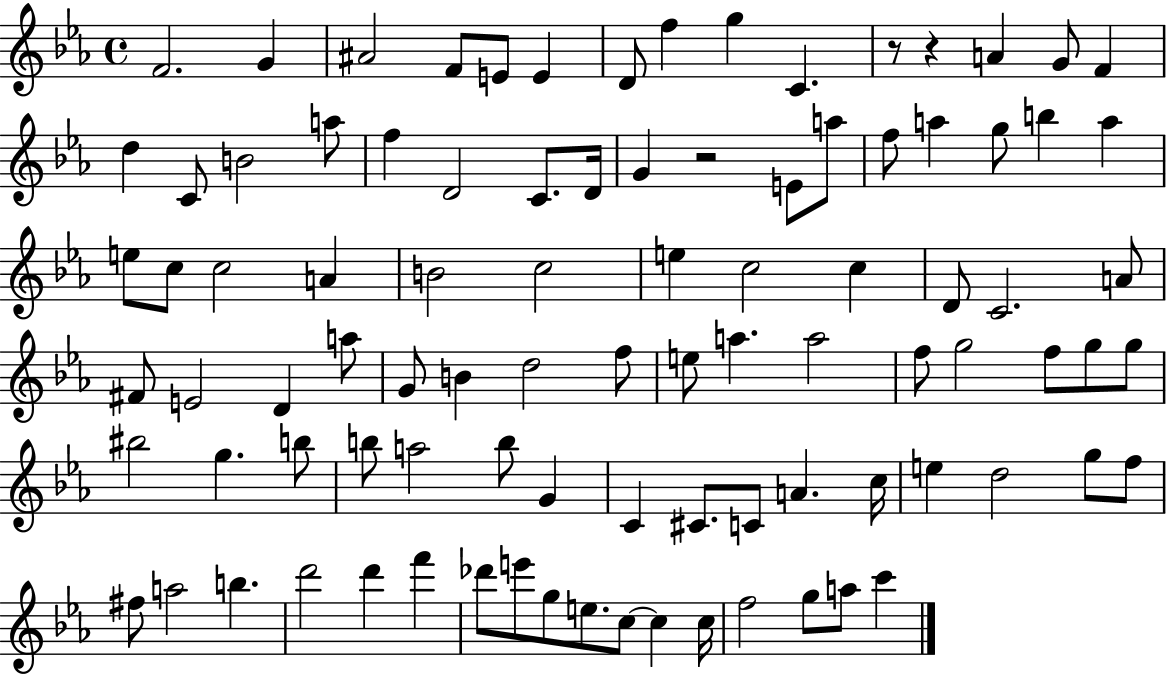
F4/h. G4/q A#4/h F4/e E4/e E4/q D4/e F5/q G5/q C4/q. R/e R/q A4/q G4/e F4/q D5/q C4/e B4/h A5/e F5/q D4/h C4/e. D4/s G4/q R/h E4/e A5/e F5/e A5/q G5/e B5/q A5/q E5/e C5/e C5/h A4/q B4/h C5/h E5/q C5/h C5/q D4/e C4/h. A4/e F#4/e E4/h D4/q A5/e G4/e B4/q D5/h F5/e E5/e A5/q. A5/h F5/e G5/h F5/e G5/e G5/e B#5/h G5/q. B5/e B5/e A5/h B5/e G4/q C4/q C#4/e. C4/e A4/q. C5/s E5/q D5/h G5/e F5/e F#5/e A5/h B5/q. D6/h D6/q F6/q Db6/e E6/e G5/e E5/e. C5/e C5/q C5/s F5/h G5/e A5/e C6/q